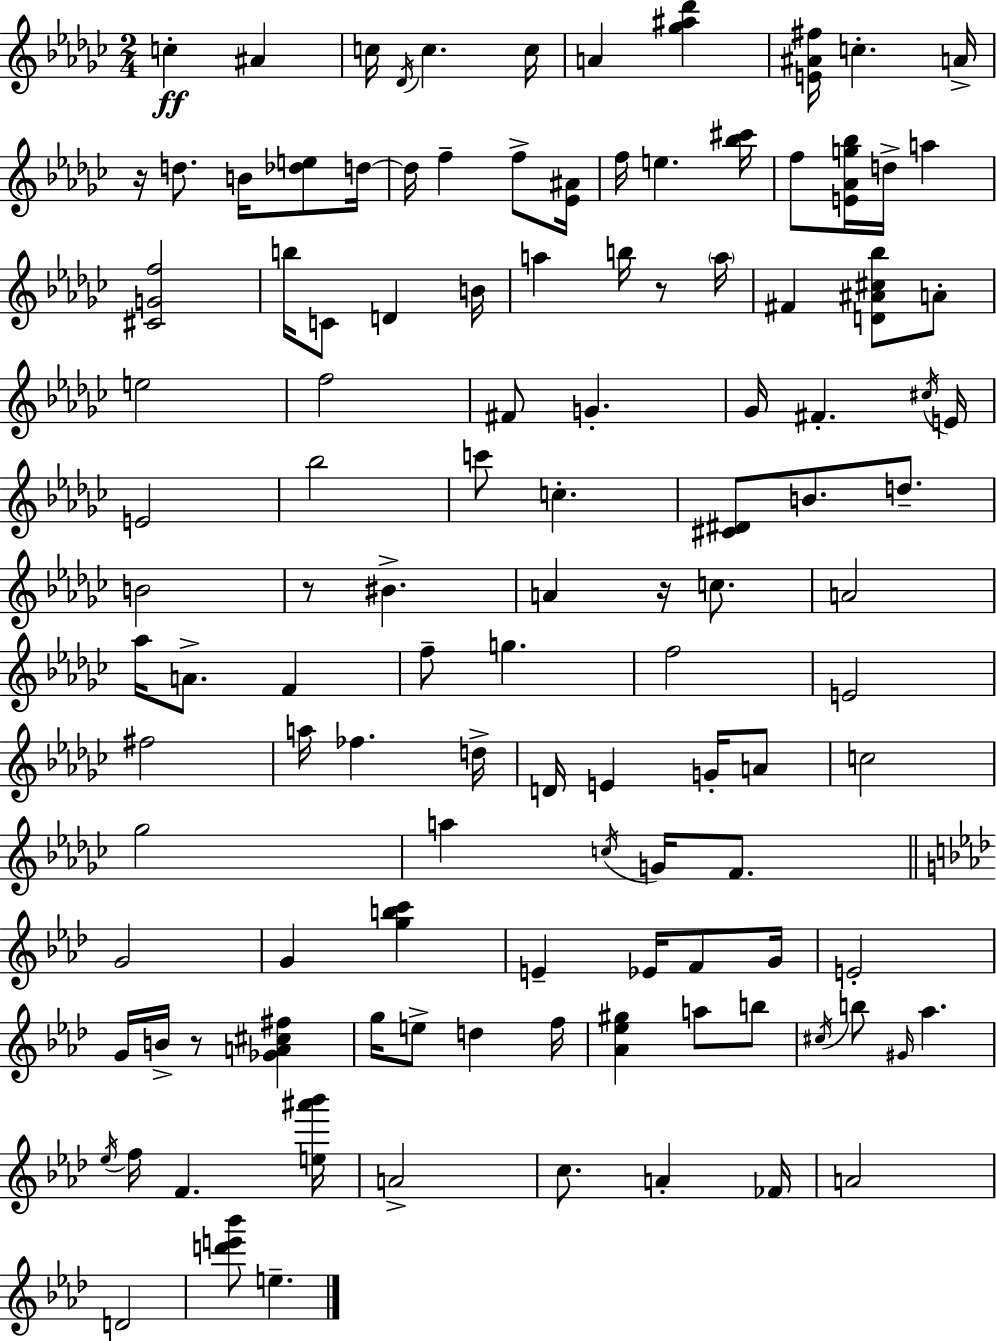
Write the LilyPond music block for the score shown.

{
  \clef treble
  \numericTimeSignature
  \time 2/4
  \key ees \minor
  c''4-.\ff ais'4 | c''16 \acciaccatura { des'16 } c''4. c''16 | a'4 <ges'' ais'' des'''>4 | <e' ais' fis''>16 c''4.-. a'16-> | \break r16 d''8. b'16 <des'' e''>8 d''16~ | d''16 f''4-- f''8-> <ees' ais'>16 | f''16 e''4. <bes'' cis'''>16 | f''8 <e' aes' g'' bes''>16 d''16-> a''4 | \break <cis' g' f''>2 | b''16 c'8 d'4 b'16 | a''4 b''16 r8 \parenthesize a''16 | fis'4 <d' ais' cis'' bes''>8 a'8-. | \break e''2 | f''2 | fis'8 g'4.-. | ges'16 fis'4.-. \acciaccatura { cis''16 } e'16 | \break e'2 | bes''2 | c'''8 c''4.-. | <cis' dis'>8 b'8. d''8.-- | \break b'2 | r8 bis'4.-> | a'4 r16 c''8. | a'2 | \break aes''16 a'8.-> f'4 | f''8-- g''4. | f''2 | e'2 | \break fis''2 | a''16 fes''4. d''16-> | d'16 e'4 g'16-. a'8 | c''2 | \break ges''2 | a''4 \acciaccatura { c''16 } g'16 f'8. | \bar "||" \break \key f \minor g'2 | g'4 <g'' b'' c'''>4 | e'4-- ees'16 f'8 g'16 | e'2-. | \break g'16 b'16-> r8 <ges' a' cis'' fis''>4 | g''16 e''8-> d''4 f''16 | <aes' ees'' gis''>4 a''8 b''8 | \acciaccatura { cis''16 } b''8 \grace { gis'16 } aes''4. | \break \acciaccatura { ees''16 } f''16 f'4. <e'' ais''' bes'''>16 | a'2-> | c''8. a'4-. fes'16 | a'2 | \break d'2 | <d''' e''' bes'''>8 e''4.-- | \bar "|."
}